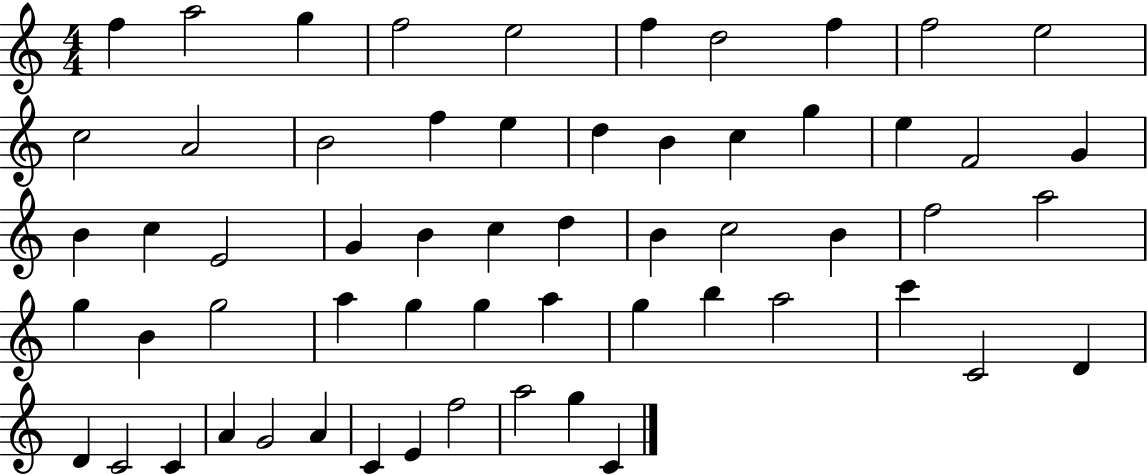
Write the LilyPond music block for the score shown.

{
  \clef treble
  \numericTimeSignature
  \time 4/4
  \key c \major
  f''4 a''2 g''4 | f''2 e''2 | f''4 d''2 f''4 | f''2 e''2 | \break c''2 a'2 | b'2 f''4 e''4 | d''4 b'4 c''4 g''4 | e''4 f'2 g'4 | \break b'4 c''4 e'2 | g'4 b'4 c''4 d''4 | b'4 c''2 b'4 | f''2 a''2 | \break g''4 b'4 g''2 | a''4 g''4 g''4 a''4 | g''4 b''4 a''2 | c'''4 c'2 d'4 | \break d'4 c'2 c'4 | a'4 g'2 a'4 | c'4 e'4 f''2 | a''2 g''4 c'4 | \break \bar "|."
}